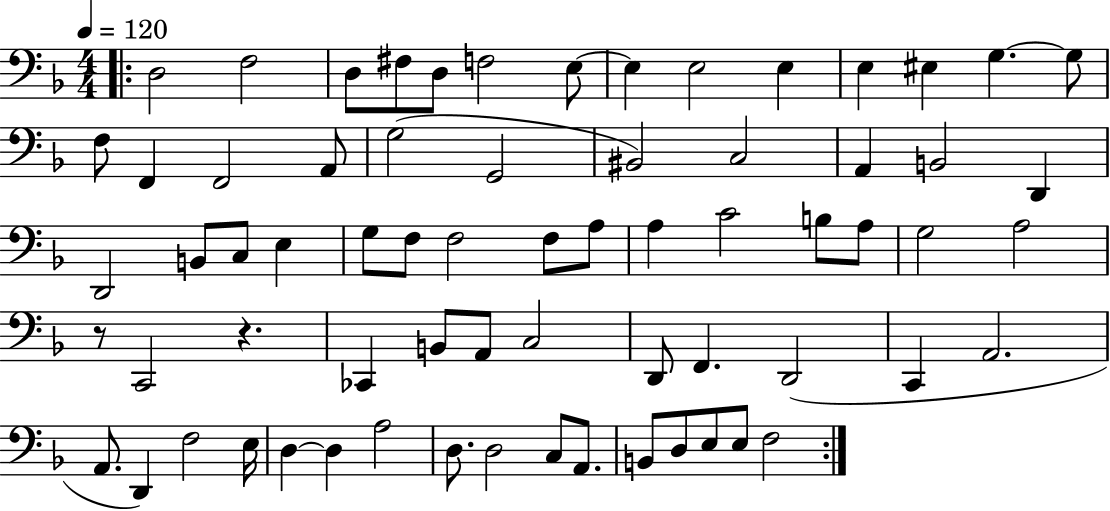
{
  \clef bass
  \numericTimeSignature
  \time 4/4
  \key f \major
  \tempo 4 = 120
  \repeat volta 2 { \bar ".|:" d2 f2 | d8 fis8 d8 f2 e8~ | e4 e2 e4 | e4 eis4 g4.~ g8 | \break f8 f,4 f,2 a,8 | g2( g,2 | bis,2) c2 | a,4 b,2 d,4 | \break d,2 b,8 c8 e4 | g8 f8 f2 f8 a8 | a4 c'2 b8 a8 | g2 a2 | \break r8 c,2 r4. | ces,4 b,8 a,8 c2 | d,8 f,4. d,2( | c,4 a,2. | \break a,8. d,4) f2 e16 | d4~ d4 a2 | d8. d2 c8 a,8. | b,8 d8 e8 e8 f2 | \break }
}